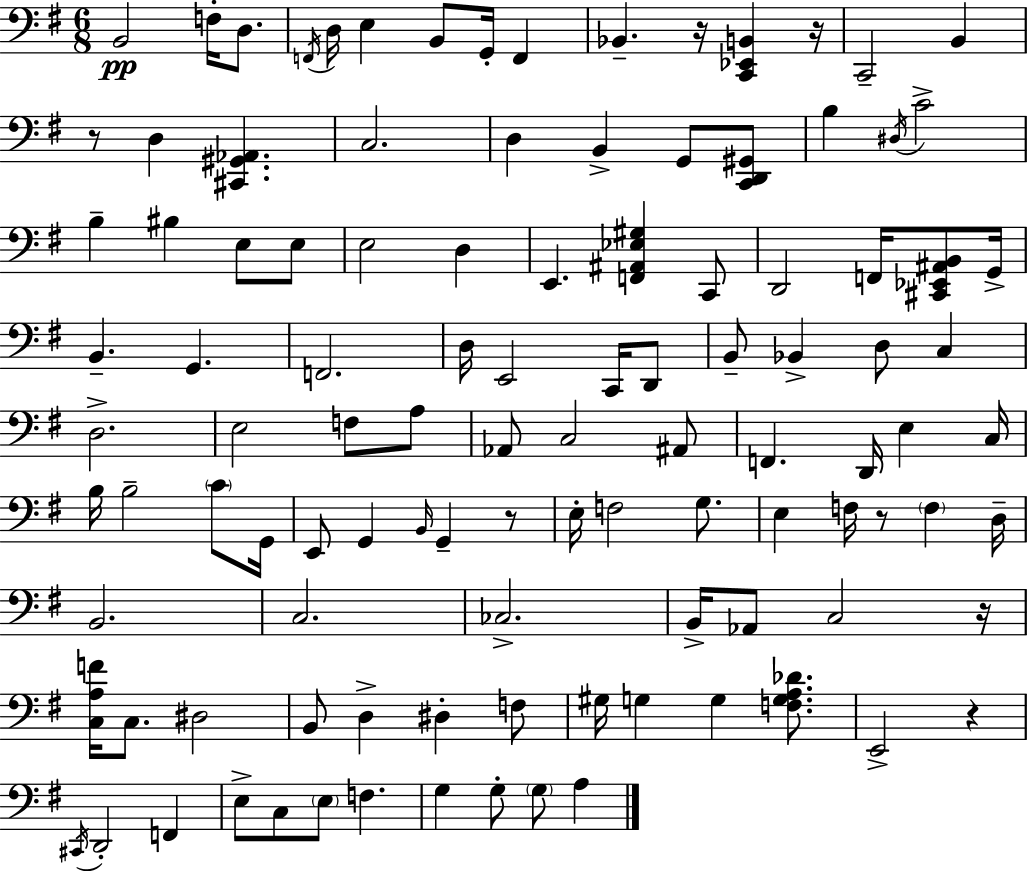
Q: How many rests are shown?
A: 7